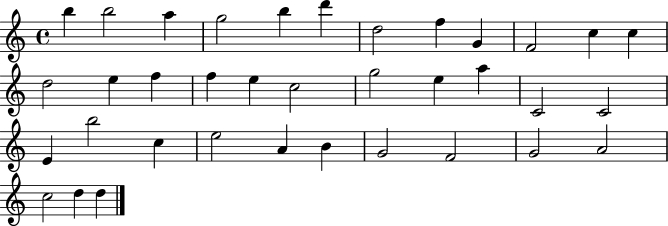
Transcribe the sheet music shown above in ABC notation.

X:1
T:
M:C
L:1/8
K:C
b2 b4 a2 | g4 b2 d'2 | d4 f2 G2 | F4 c2 c2 |
d4 e2 f2 | f2 e2 c4 | g4 e2 a2 | C4 C4 |
E2 b4 c2 | e4 A2 B2 | G4 F4 | G4 A4 |
c4 d2 d2 |]